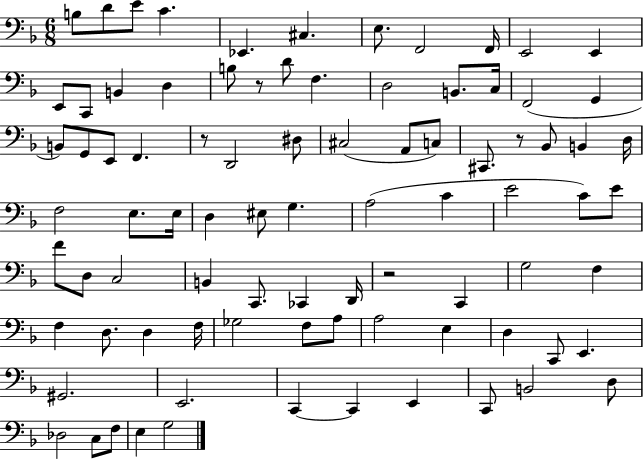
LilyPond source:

{
  \clef bass
  \numericTimeSignature
  \time 6/8
  \key f \major
  b8 d'8 e'8 c'4. | ees,4. cis4. | e8. f,2 f,16 | e,2 e,4 | \break e,8 c,8 b,4 d4 | b8 r8 d'8 f4. | d2 b,8. c16 | f,2( g,4 | \break b,8) g,8 e,8 f,4. | r8 d,2 dis8 | cis2( a,8 c8) | cis,8. r8 bes,8 b,4 d16 | \break f2 e8. e16 | d4 eis8 g4. | a2( c'4 | e'2 c'8) e'8 | \break f'8 d8 c2 | b,4 c,8. ces,4 d,16 | r2 c,4 | g2 f4 | \break f4 d8. d4 f16 | ges2 f8 a8 | a2 e4 | d4 c,8 e,4. | \break gis,2. | e,2. | c,4~ c,4 e,4 | c,8 b,2 d8 | \break des2 c8 f8 | e4 g2 | \bar "|."
}